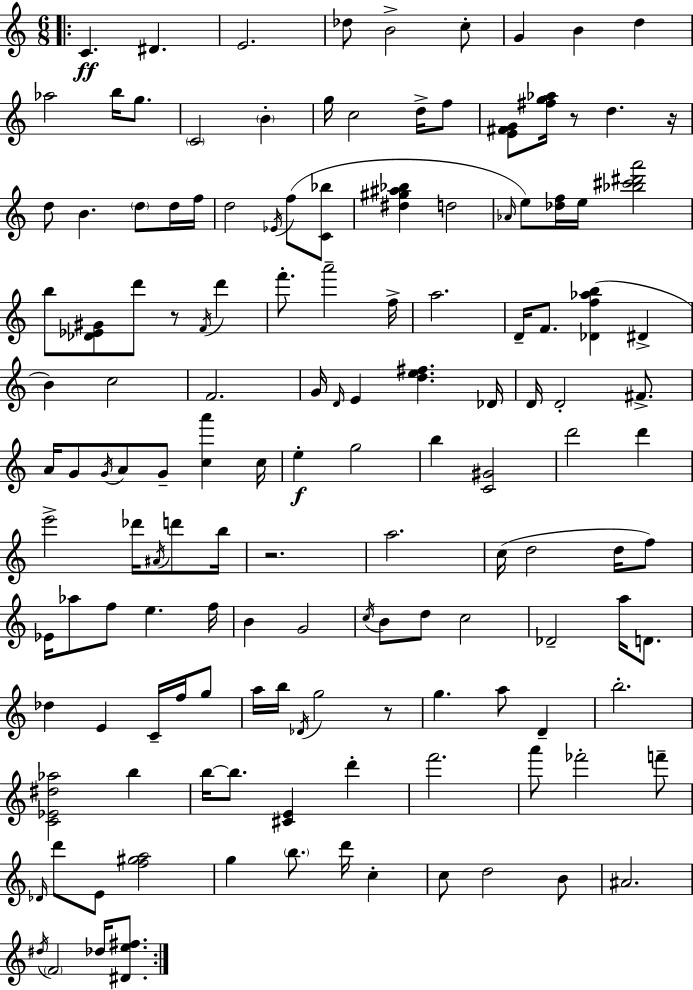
C4/q. D#4/q. E4/h. Db5/e B4/h C5/e G4/q B4/q D5/q Ab5/h B5/s G5/e. C4/h B4/q G5/s C5/h D5/s F5/e [E4,F#4,G4]/e [F#5,G5,Ab5]/s R/e D5/q. R/s D5/e B4/q. D5/e D5/s F5/s D5/h {Eb4/s} F5/e [C4,Bb5]/e [D#5,G#5,A#5,Bb5]/q D5/h {Ab4/s} E5/e [Db5,F5]/s E5/s [Bb5,C#6,D#6,A6]/h B5/e [Db4,Eb4,G#4]/e D6/e R/e {F4/s} D6/q F6/e. A6/h F5/s A5/h. D4/s F4/e. [Db4,F5,Ab5,B5]/q D#4/q B4/q C5/h F4/h. G4/s {D4/s} E4/q [D5,E5,F#5]/q. Db4/s D4/s D4/h F#4/e. A4/s G4/e {G4/s} A4/e G4/e [C5,A6]/q C5/s E5/q G5/h B5/q [C4,G#4]/h D6/h D6/q E6/h Db6/s {A#4/s} D6/e B5/s R/h. A5/h. C5/s D5/h D5/s F5/e Eb4/s Ab5/e F5/e E5/q. F5/s B4/q G4/h {C5/s} B4/e D5/e C5/h Db4/h A5/s D4/e. Db5/q E4/q C4/s F5/s G5/e A5/s B5/s {Db4/s} G5/h R/e G5/q. A5/e D4/q B5/h. [C4,Eb4,D#5,Ab5]/h B5/q B5/s B5/e. [C#4,E4]/q D6/q F6/h. A6/e Fb6/h F6/e {Db4/s} D6/e E4/e [F5,G#5,A5]/h G5/q B5/e. D6/s C5/q C5/e D5/h B4/e A#4/h. {D#5/s} F4/h Db5/s [D#4,E5,F#5]/e.